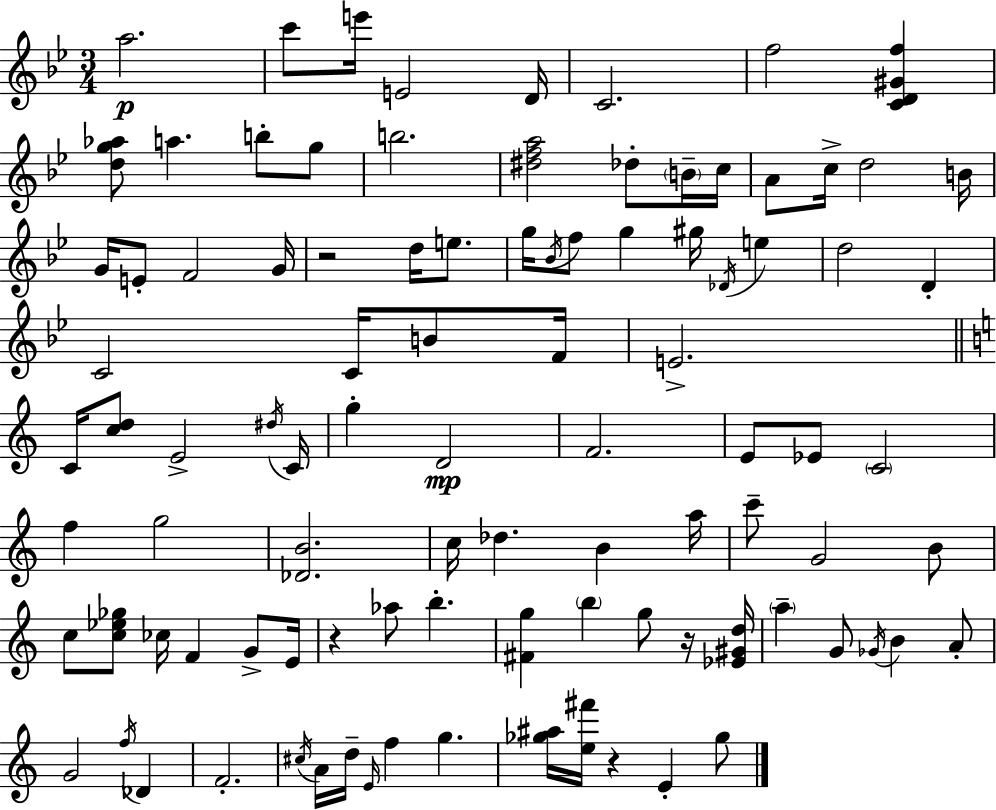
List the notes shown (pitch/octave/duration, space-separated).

A5/h. C6/e E6/s E4/h D4/s C4/h. F5/h [C4,D4,G#4,F5]/q [D5,G5,Ab5]/e A5/q. B5/e G5/e B5/h. [D#5,F5,A5]/h Db5/e B4/s C5/s A4/e C5/s D5/h B4/s G4/s E4/e F4/h G4/s R/h D5/s E5/e. G5/s {Bb4/s} F5/e G5/q G#5/s {Db4/s} E5/q D5/h D4/q C4/h C4/s B4/e F4/s E4/h. C4/s [C5,D5]/e E4/h {D#5/s} C4/s G5/q D4/h F4/h. E4/e Eb4/e C4/h F5/q G5/h [Db4,B4]/h. C5/s Db5/q. B4/q A5/s C6/e G4/h B4/e C5/e [C5,Eb5,Gb5]/e Cb5/s F4/q G4/e E4/s R/q Ab5/e B5/q. [F#4,G5]/q B5/q G5/e R/s [Eb4,G#4,D5]/s A5/q G4/e {Gb4/s} B4/q A4/e G4/h {F5/s} Db4/q F4/h. {C#5/s} A4/s D5/s {E4/s} F5/q G5/q. [Gb5,A#5]/s [E5,F#6]/s R/q E4/q Gb5/e